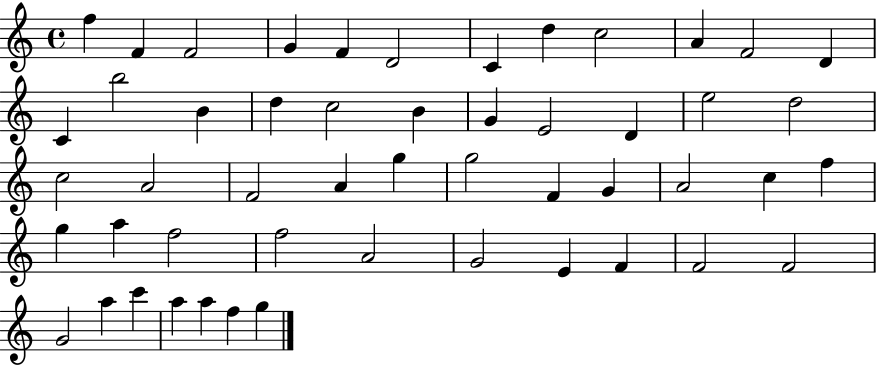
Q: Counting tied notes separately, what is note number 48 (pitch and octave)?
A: A5